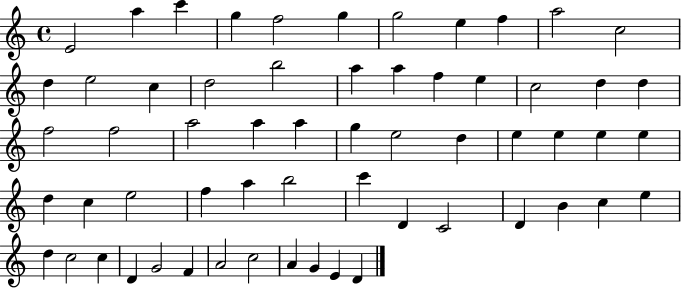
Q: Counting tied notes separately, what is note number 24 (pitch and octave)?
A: F5